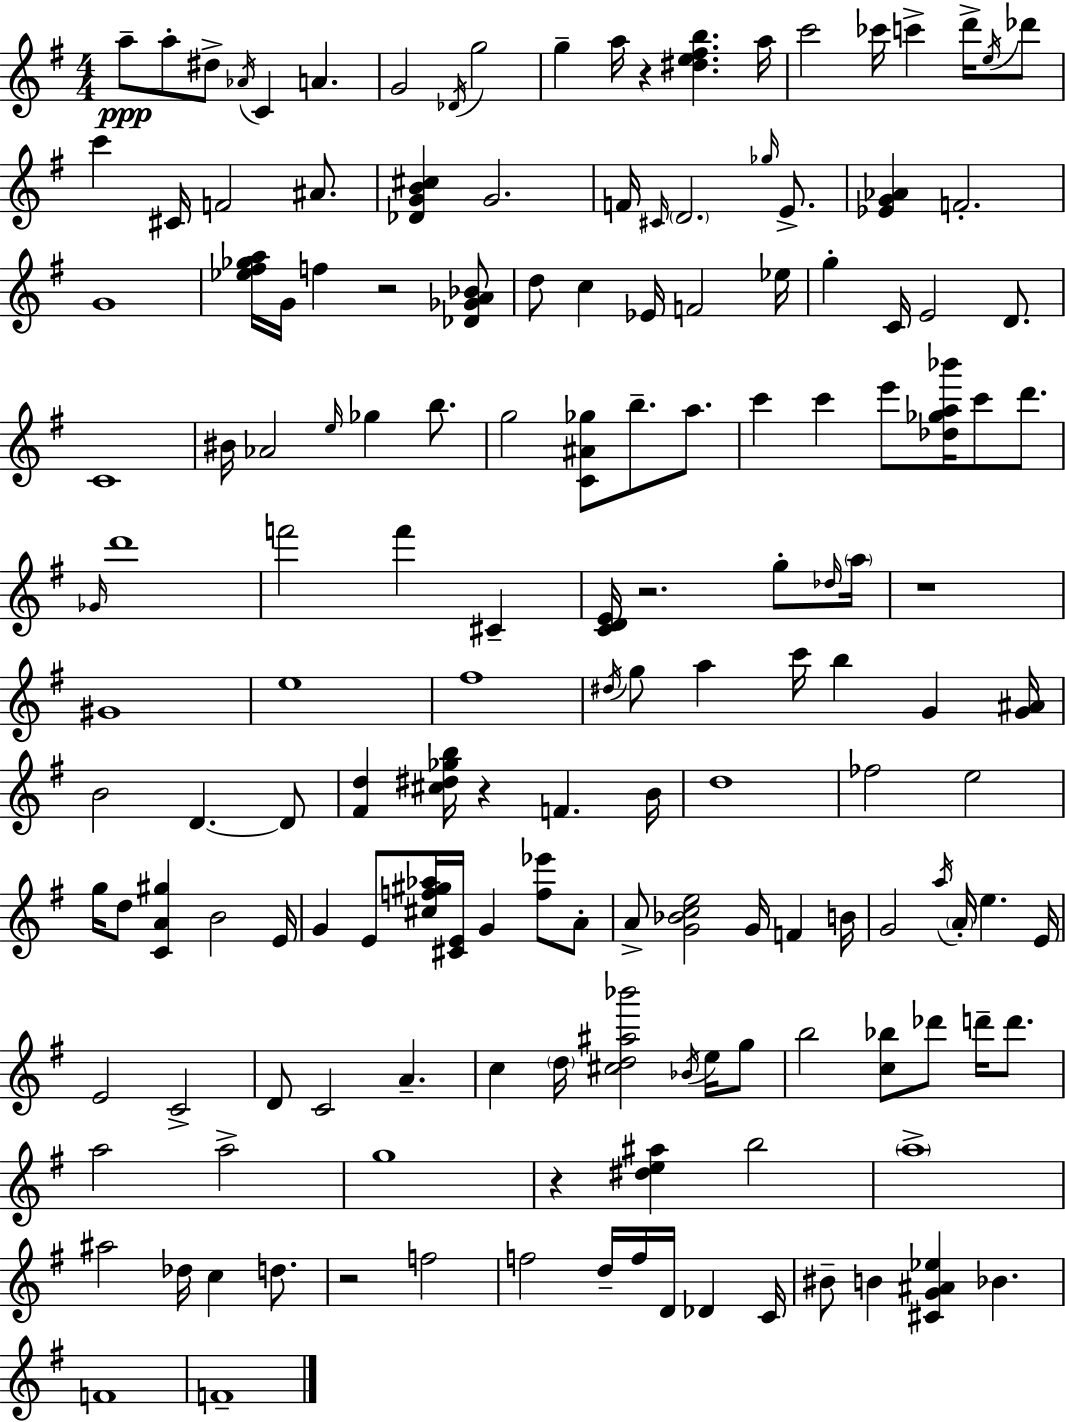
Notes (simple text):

A5/e A5/e D#5/e {Ab4/s} C4/q A4/q. G4/h {Db4/s} G5/h G5/q A5/s R/q [D#5,E5,F#5,B5]/q. A5/s C6/h Cb6/s C6/q D6/s {E5/s} Db6/e C6/q C#4/s F4/h A#4/e. [Db4,G4,B4,C#5]/q G4/h. F4/s {C#4/s} D4/h. {Gb5/s} E4/e. [Eb4,G4,Ab4]/q F4/h. G4/w [Eb5,F#5,Gb5,A5]/s G4/s F5/q R/h [Db4,Gb4,A4,Bb4]/e D5/e C5/q Eb4/s F4/h Eb5/s G5/q C4/s E4/h D4/e. C4/w B#4/s Ab4/h {E5/s} Gb5/q B5/e. G5/h [C4,A#4,Gb5]/e B5/e. A5/e. C6/q C6/q E6/e [Db5,Gb5,A5,Bb6]/s C6/e D6/e. {Gb4/s} D6/w F6/h F6/q C#4/q [C4,D4,E4]/s R/h. G5/e {Db5/s} A5/s R/w G#4/w E5/w F#5/w {D#5/s} G5/e A5/q C6/s B5/q G4/q [G4,A#4]/s B4/h D4/q. D4/e [F#4,D5]/q [C#5,D#5,Gb5,B5]/s R/q F4/q. B4/s D5/w Fb5/h E5/h G5/s D5/e [C4,A4,G#5]/q B4/h E4/s G4/q E4/e [C#5,F5,G#5,Ab5]/s [C#4,E4]/s G4/q [F5,Eb6]/e A4/e A4/e [G4,Bb4,C5,E5]/h G4/s F4/q B4/s G4/h {A5/s} A4/s E5/q. E4/s E4/h C4/h D4/e C4/h A4/q. C5/q D5/s [C#5,D5,A#5,Bb6]/h {Bb4/s} E5/s G5/e B5/h [C5,Bb5]/e Db6/e D6/s D6/e. A5/h A5/h G5/w R/q [D#5,E5,A#5]/q B5/h A5/w A#5/h Db5/s C5/q D5/e. R/h F5/h F5/h D5/s F5/s D4/s Db4/q C4/s B#4/e B4/q [C#4,G4,A#4,Eb5]/q Bb4/q. F4/w F4/w